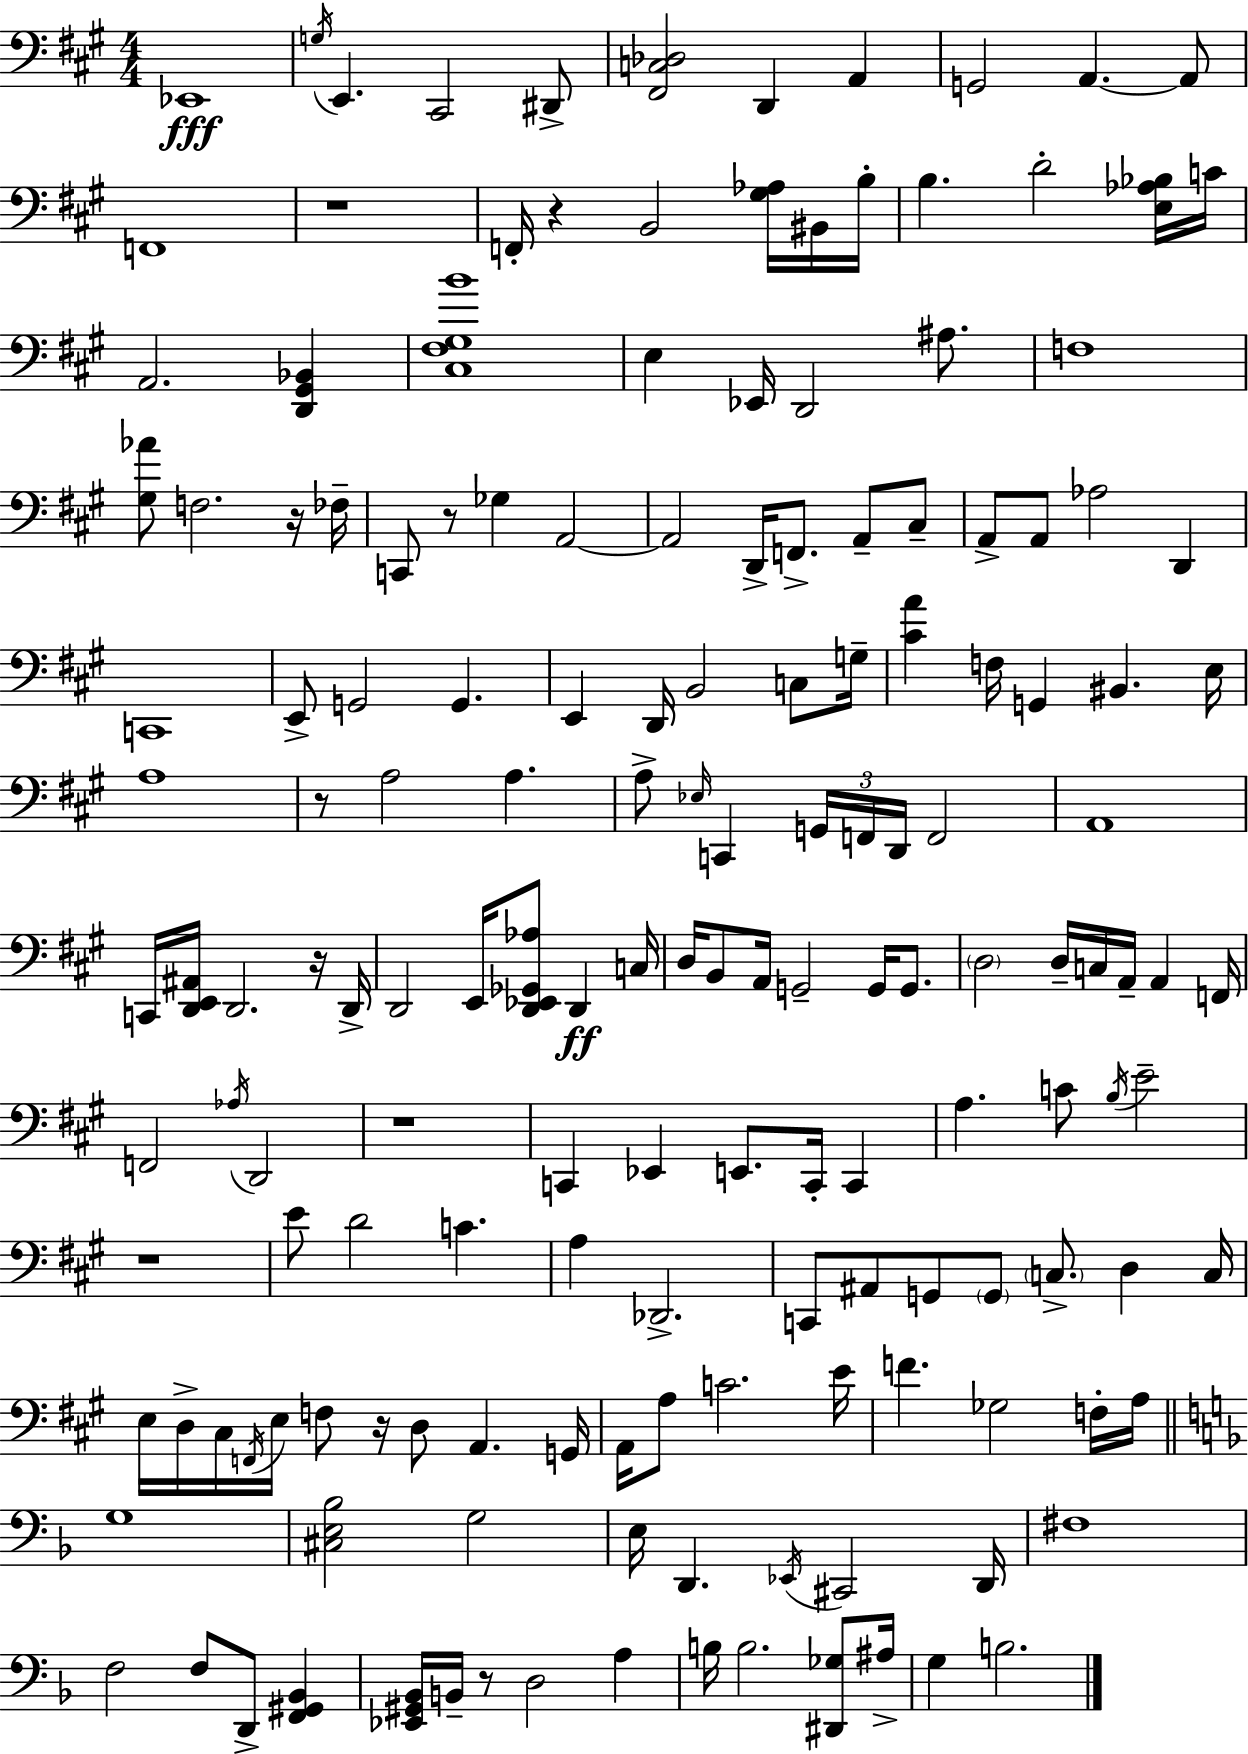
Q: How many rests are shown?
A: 10